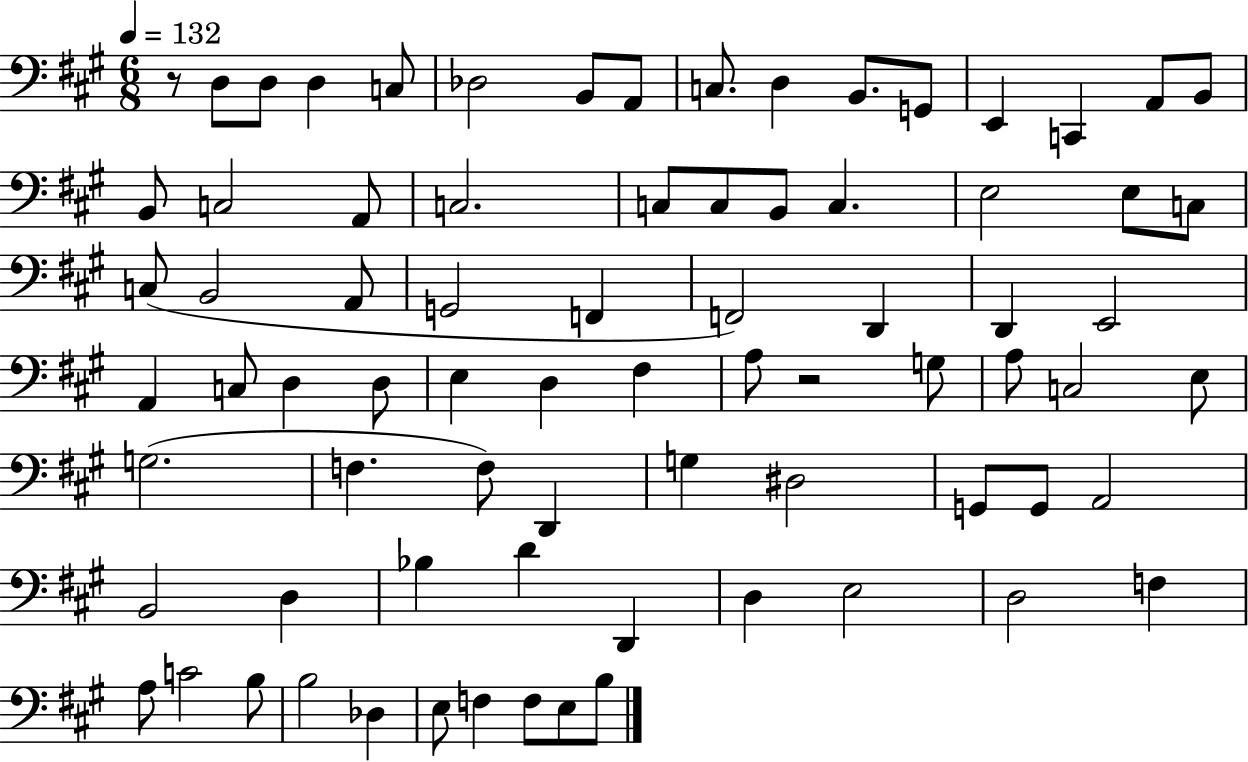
{
  \clef bass
  \numericTimeSignature
  \time 6/8
  \key a \major
  \tempo 4 = 132
  r8 d8 d8 d4 c8 | des2 b,8 a,8 | c8. d4 b,8. g,8 | e,4 c,4 a,8 b,8 | \break b,8 c2 a,8 | c2. | c8 c8 b,8 c4. | e2 e8 c8 | \break c8( b,2 a,8 | g,2 f,4 | f,2) d,4 | d,4 e,2 | \break a,4 c8 d4 d8 | e4 d4 fis4 | a8 r2 g8 | a8 c2 e8 | \break g2.( | f4. f8) d,4 | g4 dis2 | g,8 g,8 a,2 | \break b,2 d4 | bes4 d'4 d,4 | d4 e2 | d2 f4 | \break a8 c'2 b8 | b2 des4 | e8 f4 f8 e8 b8 | \bar "|."
}